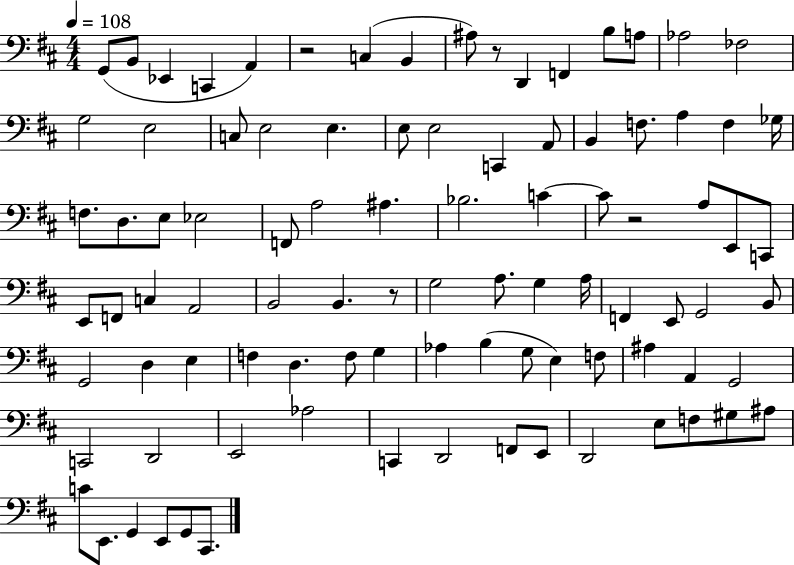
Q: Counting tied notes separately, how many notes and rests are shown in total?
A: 93